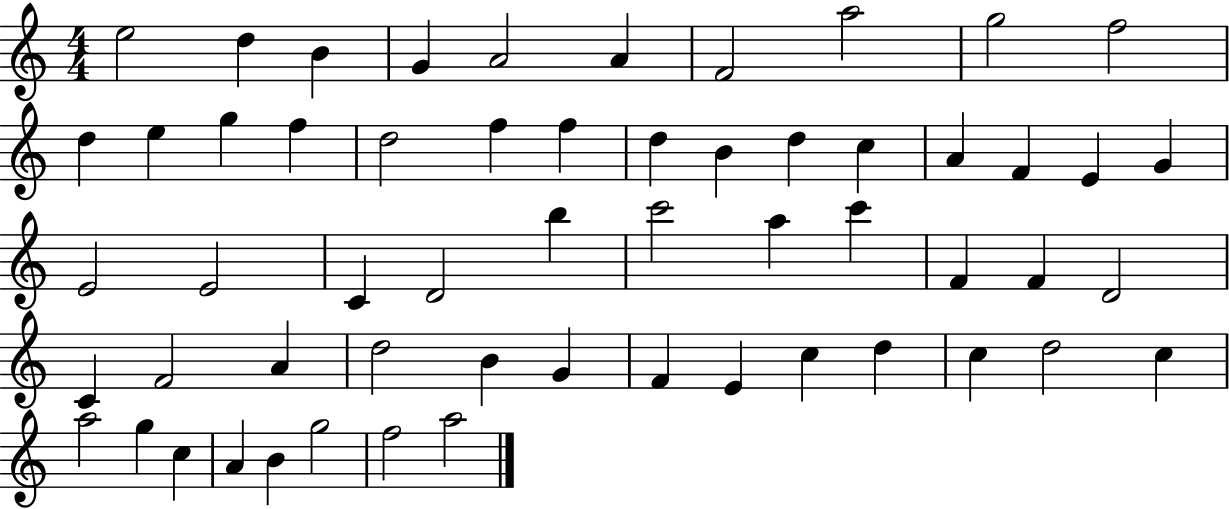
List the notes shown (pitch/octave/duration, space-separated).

E5/h D5/q B4/q G4/q A4/h A4/q F4/h A5/h G5/h F5/h D5/q E5/q G5/q F5/q D5/h F5/q F5/q D5/q B4/q D5/q C5/q A4/q F4/q E4/q G4/q E4/h E4/h C4/q D4/h B5/q C6/h A5/q C6/q F4/q F4/q D4/h C4/q F4/h A4/q D5/h B4/q G4/q F4/q E4/q C5/q D5/q C5/q D5/h C5/q A5/h G5/q C5/q A4/q B4/q G5/h F5/h A5/h